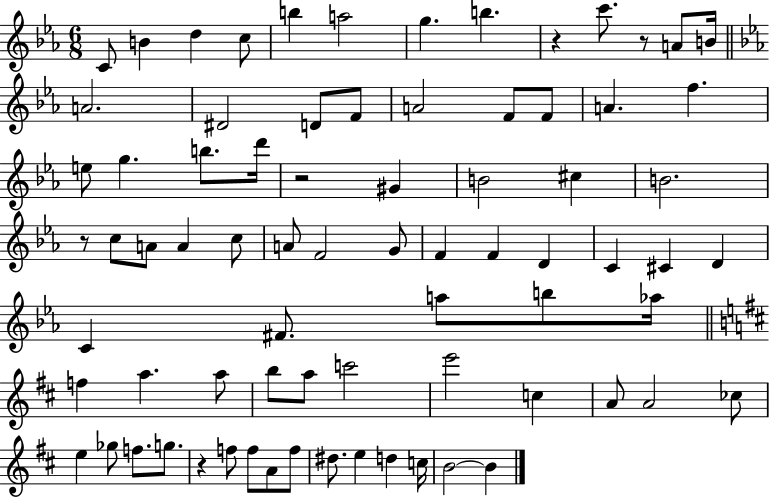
C4/e B4/q D5/q C5/e B5/q A5/h G5/q. B5/q. R/q C6/e. R/e A4/e B4/s A4/h. D#4/h D4/e F4/e A4/h F4/e F4/e A4/q. F5/q. E5/e G5/q. B5/e. D6/s R/h G#4/q B4/h C#5/q B4/h. R/e C5/e A4/e A4/q C5/e A4/e F4/h G4/e F4/q F4/q D4/q C4/q C#4/q D4/q C4/q F#4/e. A5/e B5/e Ab5/s F5/q A5/q. A5/e B5/e A5/e C6/h E6/h C5/q A4/e A4/h Cb5/e E5/q Gb5/e F5/e. G5/e. R/q F5/e F5/e A4/e F5/e D#5/e. E5/q D5/q C5/s B4/h B4/q